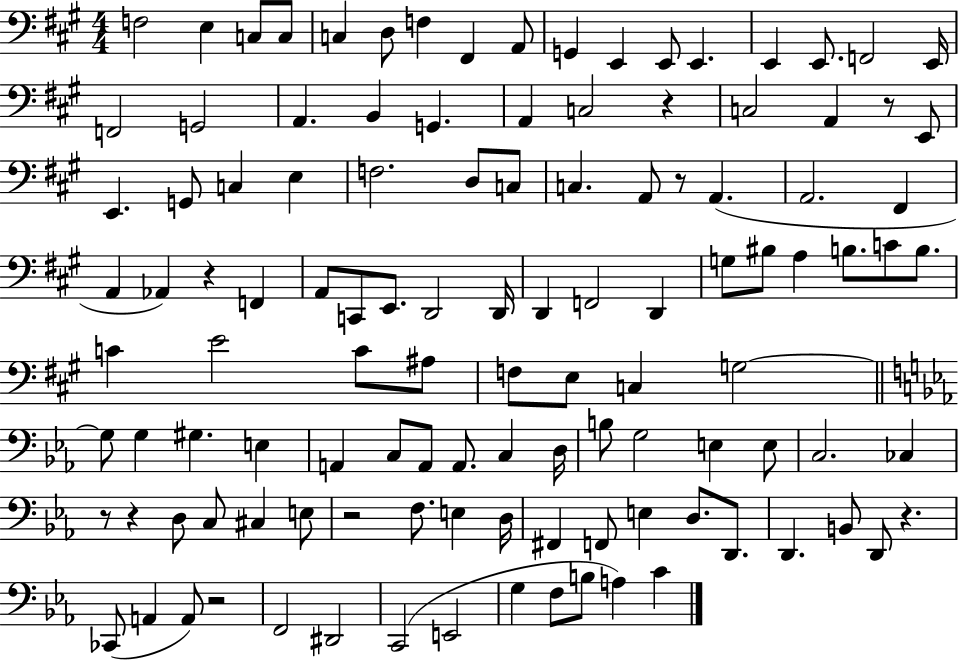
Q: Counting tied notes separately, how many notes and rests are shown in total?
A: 116